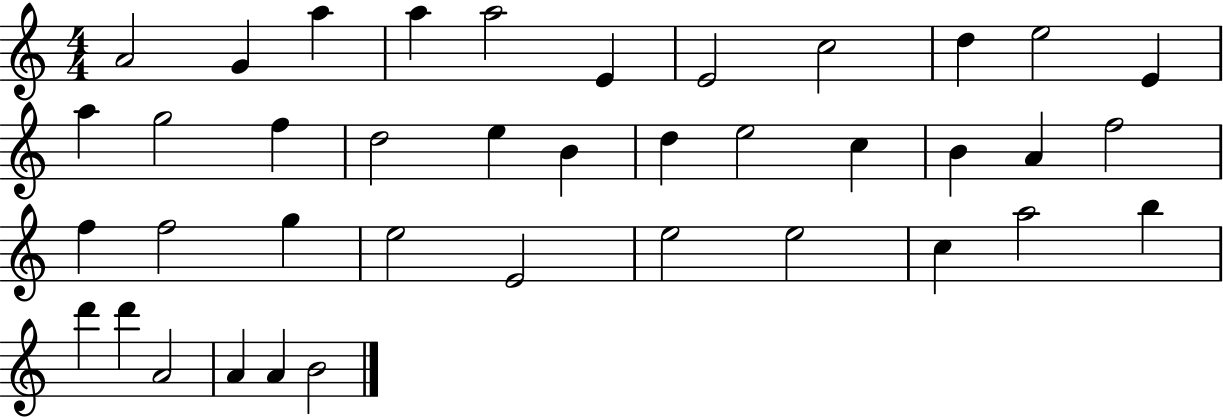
X:1
T:
M:4/4
L:1/8
K:C
A4 G2 a2 | a2 a4 E2 | E4 c4 | d2 e4 E2 |
a2 g4 f2 | d4 e2 B2 | d2 e4 c2 | B2 A2 f4 |
f2 f4 g2 | e4 E4 | e4 e4 | c2 a4 b2 |
d'2 d'2 A4 | A2 A2 B4 |]